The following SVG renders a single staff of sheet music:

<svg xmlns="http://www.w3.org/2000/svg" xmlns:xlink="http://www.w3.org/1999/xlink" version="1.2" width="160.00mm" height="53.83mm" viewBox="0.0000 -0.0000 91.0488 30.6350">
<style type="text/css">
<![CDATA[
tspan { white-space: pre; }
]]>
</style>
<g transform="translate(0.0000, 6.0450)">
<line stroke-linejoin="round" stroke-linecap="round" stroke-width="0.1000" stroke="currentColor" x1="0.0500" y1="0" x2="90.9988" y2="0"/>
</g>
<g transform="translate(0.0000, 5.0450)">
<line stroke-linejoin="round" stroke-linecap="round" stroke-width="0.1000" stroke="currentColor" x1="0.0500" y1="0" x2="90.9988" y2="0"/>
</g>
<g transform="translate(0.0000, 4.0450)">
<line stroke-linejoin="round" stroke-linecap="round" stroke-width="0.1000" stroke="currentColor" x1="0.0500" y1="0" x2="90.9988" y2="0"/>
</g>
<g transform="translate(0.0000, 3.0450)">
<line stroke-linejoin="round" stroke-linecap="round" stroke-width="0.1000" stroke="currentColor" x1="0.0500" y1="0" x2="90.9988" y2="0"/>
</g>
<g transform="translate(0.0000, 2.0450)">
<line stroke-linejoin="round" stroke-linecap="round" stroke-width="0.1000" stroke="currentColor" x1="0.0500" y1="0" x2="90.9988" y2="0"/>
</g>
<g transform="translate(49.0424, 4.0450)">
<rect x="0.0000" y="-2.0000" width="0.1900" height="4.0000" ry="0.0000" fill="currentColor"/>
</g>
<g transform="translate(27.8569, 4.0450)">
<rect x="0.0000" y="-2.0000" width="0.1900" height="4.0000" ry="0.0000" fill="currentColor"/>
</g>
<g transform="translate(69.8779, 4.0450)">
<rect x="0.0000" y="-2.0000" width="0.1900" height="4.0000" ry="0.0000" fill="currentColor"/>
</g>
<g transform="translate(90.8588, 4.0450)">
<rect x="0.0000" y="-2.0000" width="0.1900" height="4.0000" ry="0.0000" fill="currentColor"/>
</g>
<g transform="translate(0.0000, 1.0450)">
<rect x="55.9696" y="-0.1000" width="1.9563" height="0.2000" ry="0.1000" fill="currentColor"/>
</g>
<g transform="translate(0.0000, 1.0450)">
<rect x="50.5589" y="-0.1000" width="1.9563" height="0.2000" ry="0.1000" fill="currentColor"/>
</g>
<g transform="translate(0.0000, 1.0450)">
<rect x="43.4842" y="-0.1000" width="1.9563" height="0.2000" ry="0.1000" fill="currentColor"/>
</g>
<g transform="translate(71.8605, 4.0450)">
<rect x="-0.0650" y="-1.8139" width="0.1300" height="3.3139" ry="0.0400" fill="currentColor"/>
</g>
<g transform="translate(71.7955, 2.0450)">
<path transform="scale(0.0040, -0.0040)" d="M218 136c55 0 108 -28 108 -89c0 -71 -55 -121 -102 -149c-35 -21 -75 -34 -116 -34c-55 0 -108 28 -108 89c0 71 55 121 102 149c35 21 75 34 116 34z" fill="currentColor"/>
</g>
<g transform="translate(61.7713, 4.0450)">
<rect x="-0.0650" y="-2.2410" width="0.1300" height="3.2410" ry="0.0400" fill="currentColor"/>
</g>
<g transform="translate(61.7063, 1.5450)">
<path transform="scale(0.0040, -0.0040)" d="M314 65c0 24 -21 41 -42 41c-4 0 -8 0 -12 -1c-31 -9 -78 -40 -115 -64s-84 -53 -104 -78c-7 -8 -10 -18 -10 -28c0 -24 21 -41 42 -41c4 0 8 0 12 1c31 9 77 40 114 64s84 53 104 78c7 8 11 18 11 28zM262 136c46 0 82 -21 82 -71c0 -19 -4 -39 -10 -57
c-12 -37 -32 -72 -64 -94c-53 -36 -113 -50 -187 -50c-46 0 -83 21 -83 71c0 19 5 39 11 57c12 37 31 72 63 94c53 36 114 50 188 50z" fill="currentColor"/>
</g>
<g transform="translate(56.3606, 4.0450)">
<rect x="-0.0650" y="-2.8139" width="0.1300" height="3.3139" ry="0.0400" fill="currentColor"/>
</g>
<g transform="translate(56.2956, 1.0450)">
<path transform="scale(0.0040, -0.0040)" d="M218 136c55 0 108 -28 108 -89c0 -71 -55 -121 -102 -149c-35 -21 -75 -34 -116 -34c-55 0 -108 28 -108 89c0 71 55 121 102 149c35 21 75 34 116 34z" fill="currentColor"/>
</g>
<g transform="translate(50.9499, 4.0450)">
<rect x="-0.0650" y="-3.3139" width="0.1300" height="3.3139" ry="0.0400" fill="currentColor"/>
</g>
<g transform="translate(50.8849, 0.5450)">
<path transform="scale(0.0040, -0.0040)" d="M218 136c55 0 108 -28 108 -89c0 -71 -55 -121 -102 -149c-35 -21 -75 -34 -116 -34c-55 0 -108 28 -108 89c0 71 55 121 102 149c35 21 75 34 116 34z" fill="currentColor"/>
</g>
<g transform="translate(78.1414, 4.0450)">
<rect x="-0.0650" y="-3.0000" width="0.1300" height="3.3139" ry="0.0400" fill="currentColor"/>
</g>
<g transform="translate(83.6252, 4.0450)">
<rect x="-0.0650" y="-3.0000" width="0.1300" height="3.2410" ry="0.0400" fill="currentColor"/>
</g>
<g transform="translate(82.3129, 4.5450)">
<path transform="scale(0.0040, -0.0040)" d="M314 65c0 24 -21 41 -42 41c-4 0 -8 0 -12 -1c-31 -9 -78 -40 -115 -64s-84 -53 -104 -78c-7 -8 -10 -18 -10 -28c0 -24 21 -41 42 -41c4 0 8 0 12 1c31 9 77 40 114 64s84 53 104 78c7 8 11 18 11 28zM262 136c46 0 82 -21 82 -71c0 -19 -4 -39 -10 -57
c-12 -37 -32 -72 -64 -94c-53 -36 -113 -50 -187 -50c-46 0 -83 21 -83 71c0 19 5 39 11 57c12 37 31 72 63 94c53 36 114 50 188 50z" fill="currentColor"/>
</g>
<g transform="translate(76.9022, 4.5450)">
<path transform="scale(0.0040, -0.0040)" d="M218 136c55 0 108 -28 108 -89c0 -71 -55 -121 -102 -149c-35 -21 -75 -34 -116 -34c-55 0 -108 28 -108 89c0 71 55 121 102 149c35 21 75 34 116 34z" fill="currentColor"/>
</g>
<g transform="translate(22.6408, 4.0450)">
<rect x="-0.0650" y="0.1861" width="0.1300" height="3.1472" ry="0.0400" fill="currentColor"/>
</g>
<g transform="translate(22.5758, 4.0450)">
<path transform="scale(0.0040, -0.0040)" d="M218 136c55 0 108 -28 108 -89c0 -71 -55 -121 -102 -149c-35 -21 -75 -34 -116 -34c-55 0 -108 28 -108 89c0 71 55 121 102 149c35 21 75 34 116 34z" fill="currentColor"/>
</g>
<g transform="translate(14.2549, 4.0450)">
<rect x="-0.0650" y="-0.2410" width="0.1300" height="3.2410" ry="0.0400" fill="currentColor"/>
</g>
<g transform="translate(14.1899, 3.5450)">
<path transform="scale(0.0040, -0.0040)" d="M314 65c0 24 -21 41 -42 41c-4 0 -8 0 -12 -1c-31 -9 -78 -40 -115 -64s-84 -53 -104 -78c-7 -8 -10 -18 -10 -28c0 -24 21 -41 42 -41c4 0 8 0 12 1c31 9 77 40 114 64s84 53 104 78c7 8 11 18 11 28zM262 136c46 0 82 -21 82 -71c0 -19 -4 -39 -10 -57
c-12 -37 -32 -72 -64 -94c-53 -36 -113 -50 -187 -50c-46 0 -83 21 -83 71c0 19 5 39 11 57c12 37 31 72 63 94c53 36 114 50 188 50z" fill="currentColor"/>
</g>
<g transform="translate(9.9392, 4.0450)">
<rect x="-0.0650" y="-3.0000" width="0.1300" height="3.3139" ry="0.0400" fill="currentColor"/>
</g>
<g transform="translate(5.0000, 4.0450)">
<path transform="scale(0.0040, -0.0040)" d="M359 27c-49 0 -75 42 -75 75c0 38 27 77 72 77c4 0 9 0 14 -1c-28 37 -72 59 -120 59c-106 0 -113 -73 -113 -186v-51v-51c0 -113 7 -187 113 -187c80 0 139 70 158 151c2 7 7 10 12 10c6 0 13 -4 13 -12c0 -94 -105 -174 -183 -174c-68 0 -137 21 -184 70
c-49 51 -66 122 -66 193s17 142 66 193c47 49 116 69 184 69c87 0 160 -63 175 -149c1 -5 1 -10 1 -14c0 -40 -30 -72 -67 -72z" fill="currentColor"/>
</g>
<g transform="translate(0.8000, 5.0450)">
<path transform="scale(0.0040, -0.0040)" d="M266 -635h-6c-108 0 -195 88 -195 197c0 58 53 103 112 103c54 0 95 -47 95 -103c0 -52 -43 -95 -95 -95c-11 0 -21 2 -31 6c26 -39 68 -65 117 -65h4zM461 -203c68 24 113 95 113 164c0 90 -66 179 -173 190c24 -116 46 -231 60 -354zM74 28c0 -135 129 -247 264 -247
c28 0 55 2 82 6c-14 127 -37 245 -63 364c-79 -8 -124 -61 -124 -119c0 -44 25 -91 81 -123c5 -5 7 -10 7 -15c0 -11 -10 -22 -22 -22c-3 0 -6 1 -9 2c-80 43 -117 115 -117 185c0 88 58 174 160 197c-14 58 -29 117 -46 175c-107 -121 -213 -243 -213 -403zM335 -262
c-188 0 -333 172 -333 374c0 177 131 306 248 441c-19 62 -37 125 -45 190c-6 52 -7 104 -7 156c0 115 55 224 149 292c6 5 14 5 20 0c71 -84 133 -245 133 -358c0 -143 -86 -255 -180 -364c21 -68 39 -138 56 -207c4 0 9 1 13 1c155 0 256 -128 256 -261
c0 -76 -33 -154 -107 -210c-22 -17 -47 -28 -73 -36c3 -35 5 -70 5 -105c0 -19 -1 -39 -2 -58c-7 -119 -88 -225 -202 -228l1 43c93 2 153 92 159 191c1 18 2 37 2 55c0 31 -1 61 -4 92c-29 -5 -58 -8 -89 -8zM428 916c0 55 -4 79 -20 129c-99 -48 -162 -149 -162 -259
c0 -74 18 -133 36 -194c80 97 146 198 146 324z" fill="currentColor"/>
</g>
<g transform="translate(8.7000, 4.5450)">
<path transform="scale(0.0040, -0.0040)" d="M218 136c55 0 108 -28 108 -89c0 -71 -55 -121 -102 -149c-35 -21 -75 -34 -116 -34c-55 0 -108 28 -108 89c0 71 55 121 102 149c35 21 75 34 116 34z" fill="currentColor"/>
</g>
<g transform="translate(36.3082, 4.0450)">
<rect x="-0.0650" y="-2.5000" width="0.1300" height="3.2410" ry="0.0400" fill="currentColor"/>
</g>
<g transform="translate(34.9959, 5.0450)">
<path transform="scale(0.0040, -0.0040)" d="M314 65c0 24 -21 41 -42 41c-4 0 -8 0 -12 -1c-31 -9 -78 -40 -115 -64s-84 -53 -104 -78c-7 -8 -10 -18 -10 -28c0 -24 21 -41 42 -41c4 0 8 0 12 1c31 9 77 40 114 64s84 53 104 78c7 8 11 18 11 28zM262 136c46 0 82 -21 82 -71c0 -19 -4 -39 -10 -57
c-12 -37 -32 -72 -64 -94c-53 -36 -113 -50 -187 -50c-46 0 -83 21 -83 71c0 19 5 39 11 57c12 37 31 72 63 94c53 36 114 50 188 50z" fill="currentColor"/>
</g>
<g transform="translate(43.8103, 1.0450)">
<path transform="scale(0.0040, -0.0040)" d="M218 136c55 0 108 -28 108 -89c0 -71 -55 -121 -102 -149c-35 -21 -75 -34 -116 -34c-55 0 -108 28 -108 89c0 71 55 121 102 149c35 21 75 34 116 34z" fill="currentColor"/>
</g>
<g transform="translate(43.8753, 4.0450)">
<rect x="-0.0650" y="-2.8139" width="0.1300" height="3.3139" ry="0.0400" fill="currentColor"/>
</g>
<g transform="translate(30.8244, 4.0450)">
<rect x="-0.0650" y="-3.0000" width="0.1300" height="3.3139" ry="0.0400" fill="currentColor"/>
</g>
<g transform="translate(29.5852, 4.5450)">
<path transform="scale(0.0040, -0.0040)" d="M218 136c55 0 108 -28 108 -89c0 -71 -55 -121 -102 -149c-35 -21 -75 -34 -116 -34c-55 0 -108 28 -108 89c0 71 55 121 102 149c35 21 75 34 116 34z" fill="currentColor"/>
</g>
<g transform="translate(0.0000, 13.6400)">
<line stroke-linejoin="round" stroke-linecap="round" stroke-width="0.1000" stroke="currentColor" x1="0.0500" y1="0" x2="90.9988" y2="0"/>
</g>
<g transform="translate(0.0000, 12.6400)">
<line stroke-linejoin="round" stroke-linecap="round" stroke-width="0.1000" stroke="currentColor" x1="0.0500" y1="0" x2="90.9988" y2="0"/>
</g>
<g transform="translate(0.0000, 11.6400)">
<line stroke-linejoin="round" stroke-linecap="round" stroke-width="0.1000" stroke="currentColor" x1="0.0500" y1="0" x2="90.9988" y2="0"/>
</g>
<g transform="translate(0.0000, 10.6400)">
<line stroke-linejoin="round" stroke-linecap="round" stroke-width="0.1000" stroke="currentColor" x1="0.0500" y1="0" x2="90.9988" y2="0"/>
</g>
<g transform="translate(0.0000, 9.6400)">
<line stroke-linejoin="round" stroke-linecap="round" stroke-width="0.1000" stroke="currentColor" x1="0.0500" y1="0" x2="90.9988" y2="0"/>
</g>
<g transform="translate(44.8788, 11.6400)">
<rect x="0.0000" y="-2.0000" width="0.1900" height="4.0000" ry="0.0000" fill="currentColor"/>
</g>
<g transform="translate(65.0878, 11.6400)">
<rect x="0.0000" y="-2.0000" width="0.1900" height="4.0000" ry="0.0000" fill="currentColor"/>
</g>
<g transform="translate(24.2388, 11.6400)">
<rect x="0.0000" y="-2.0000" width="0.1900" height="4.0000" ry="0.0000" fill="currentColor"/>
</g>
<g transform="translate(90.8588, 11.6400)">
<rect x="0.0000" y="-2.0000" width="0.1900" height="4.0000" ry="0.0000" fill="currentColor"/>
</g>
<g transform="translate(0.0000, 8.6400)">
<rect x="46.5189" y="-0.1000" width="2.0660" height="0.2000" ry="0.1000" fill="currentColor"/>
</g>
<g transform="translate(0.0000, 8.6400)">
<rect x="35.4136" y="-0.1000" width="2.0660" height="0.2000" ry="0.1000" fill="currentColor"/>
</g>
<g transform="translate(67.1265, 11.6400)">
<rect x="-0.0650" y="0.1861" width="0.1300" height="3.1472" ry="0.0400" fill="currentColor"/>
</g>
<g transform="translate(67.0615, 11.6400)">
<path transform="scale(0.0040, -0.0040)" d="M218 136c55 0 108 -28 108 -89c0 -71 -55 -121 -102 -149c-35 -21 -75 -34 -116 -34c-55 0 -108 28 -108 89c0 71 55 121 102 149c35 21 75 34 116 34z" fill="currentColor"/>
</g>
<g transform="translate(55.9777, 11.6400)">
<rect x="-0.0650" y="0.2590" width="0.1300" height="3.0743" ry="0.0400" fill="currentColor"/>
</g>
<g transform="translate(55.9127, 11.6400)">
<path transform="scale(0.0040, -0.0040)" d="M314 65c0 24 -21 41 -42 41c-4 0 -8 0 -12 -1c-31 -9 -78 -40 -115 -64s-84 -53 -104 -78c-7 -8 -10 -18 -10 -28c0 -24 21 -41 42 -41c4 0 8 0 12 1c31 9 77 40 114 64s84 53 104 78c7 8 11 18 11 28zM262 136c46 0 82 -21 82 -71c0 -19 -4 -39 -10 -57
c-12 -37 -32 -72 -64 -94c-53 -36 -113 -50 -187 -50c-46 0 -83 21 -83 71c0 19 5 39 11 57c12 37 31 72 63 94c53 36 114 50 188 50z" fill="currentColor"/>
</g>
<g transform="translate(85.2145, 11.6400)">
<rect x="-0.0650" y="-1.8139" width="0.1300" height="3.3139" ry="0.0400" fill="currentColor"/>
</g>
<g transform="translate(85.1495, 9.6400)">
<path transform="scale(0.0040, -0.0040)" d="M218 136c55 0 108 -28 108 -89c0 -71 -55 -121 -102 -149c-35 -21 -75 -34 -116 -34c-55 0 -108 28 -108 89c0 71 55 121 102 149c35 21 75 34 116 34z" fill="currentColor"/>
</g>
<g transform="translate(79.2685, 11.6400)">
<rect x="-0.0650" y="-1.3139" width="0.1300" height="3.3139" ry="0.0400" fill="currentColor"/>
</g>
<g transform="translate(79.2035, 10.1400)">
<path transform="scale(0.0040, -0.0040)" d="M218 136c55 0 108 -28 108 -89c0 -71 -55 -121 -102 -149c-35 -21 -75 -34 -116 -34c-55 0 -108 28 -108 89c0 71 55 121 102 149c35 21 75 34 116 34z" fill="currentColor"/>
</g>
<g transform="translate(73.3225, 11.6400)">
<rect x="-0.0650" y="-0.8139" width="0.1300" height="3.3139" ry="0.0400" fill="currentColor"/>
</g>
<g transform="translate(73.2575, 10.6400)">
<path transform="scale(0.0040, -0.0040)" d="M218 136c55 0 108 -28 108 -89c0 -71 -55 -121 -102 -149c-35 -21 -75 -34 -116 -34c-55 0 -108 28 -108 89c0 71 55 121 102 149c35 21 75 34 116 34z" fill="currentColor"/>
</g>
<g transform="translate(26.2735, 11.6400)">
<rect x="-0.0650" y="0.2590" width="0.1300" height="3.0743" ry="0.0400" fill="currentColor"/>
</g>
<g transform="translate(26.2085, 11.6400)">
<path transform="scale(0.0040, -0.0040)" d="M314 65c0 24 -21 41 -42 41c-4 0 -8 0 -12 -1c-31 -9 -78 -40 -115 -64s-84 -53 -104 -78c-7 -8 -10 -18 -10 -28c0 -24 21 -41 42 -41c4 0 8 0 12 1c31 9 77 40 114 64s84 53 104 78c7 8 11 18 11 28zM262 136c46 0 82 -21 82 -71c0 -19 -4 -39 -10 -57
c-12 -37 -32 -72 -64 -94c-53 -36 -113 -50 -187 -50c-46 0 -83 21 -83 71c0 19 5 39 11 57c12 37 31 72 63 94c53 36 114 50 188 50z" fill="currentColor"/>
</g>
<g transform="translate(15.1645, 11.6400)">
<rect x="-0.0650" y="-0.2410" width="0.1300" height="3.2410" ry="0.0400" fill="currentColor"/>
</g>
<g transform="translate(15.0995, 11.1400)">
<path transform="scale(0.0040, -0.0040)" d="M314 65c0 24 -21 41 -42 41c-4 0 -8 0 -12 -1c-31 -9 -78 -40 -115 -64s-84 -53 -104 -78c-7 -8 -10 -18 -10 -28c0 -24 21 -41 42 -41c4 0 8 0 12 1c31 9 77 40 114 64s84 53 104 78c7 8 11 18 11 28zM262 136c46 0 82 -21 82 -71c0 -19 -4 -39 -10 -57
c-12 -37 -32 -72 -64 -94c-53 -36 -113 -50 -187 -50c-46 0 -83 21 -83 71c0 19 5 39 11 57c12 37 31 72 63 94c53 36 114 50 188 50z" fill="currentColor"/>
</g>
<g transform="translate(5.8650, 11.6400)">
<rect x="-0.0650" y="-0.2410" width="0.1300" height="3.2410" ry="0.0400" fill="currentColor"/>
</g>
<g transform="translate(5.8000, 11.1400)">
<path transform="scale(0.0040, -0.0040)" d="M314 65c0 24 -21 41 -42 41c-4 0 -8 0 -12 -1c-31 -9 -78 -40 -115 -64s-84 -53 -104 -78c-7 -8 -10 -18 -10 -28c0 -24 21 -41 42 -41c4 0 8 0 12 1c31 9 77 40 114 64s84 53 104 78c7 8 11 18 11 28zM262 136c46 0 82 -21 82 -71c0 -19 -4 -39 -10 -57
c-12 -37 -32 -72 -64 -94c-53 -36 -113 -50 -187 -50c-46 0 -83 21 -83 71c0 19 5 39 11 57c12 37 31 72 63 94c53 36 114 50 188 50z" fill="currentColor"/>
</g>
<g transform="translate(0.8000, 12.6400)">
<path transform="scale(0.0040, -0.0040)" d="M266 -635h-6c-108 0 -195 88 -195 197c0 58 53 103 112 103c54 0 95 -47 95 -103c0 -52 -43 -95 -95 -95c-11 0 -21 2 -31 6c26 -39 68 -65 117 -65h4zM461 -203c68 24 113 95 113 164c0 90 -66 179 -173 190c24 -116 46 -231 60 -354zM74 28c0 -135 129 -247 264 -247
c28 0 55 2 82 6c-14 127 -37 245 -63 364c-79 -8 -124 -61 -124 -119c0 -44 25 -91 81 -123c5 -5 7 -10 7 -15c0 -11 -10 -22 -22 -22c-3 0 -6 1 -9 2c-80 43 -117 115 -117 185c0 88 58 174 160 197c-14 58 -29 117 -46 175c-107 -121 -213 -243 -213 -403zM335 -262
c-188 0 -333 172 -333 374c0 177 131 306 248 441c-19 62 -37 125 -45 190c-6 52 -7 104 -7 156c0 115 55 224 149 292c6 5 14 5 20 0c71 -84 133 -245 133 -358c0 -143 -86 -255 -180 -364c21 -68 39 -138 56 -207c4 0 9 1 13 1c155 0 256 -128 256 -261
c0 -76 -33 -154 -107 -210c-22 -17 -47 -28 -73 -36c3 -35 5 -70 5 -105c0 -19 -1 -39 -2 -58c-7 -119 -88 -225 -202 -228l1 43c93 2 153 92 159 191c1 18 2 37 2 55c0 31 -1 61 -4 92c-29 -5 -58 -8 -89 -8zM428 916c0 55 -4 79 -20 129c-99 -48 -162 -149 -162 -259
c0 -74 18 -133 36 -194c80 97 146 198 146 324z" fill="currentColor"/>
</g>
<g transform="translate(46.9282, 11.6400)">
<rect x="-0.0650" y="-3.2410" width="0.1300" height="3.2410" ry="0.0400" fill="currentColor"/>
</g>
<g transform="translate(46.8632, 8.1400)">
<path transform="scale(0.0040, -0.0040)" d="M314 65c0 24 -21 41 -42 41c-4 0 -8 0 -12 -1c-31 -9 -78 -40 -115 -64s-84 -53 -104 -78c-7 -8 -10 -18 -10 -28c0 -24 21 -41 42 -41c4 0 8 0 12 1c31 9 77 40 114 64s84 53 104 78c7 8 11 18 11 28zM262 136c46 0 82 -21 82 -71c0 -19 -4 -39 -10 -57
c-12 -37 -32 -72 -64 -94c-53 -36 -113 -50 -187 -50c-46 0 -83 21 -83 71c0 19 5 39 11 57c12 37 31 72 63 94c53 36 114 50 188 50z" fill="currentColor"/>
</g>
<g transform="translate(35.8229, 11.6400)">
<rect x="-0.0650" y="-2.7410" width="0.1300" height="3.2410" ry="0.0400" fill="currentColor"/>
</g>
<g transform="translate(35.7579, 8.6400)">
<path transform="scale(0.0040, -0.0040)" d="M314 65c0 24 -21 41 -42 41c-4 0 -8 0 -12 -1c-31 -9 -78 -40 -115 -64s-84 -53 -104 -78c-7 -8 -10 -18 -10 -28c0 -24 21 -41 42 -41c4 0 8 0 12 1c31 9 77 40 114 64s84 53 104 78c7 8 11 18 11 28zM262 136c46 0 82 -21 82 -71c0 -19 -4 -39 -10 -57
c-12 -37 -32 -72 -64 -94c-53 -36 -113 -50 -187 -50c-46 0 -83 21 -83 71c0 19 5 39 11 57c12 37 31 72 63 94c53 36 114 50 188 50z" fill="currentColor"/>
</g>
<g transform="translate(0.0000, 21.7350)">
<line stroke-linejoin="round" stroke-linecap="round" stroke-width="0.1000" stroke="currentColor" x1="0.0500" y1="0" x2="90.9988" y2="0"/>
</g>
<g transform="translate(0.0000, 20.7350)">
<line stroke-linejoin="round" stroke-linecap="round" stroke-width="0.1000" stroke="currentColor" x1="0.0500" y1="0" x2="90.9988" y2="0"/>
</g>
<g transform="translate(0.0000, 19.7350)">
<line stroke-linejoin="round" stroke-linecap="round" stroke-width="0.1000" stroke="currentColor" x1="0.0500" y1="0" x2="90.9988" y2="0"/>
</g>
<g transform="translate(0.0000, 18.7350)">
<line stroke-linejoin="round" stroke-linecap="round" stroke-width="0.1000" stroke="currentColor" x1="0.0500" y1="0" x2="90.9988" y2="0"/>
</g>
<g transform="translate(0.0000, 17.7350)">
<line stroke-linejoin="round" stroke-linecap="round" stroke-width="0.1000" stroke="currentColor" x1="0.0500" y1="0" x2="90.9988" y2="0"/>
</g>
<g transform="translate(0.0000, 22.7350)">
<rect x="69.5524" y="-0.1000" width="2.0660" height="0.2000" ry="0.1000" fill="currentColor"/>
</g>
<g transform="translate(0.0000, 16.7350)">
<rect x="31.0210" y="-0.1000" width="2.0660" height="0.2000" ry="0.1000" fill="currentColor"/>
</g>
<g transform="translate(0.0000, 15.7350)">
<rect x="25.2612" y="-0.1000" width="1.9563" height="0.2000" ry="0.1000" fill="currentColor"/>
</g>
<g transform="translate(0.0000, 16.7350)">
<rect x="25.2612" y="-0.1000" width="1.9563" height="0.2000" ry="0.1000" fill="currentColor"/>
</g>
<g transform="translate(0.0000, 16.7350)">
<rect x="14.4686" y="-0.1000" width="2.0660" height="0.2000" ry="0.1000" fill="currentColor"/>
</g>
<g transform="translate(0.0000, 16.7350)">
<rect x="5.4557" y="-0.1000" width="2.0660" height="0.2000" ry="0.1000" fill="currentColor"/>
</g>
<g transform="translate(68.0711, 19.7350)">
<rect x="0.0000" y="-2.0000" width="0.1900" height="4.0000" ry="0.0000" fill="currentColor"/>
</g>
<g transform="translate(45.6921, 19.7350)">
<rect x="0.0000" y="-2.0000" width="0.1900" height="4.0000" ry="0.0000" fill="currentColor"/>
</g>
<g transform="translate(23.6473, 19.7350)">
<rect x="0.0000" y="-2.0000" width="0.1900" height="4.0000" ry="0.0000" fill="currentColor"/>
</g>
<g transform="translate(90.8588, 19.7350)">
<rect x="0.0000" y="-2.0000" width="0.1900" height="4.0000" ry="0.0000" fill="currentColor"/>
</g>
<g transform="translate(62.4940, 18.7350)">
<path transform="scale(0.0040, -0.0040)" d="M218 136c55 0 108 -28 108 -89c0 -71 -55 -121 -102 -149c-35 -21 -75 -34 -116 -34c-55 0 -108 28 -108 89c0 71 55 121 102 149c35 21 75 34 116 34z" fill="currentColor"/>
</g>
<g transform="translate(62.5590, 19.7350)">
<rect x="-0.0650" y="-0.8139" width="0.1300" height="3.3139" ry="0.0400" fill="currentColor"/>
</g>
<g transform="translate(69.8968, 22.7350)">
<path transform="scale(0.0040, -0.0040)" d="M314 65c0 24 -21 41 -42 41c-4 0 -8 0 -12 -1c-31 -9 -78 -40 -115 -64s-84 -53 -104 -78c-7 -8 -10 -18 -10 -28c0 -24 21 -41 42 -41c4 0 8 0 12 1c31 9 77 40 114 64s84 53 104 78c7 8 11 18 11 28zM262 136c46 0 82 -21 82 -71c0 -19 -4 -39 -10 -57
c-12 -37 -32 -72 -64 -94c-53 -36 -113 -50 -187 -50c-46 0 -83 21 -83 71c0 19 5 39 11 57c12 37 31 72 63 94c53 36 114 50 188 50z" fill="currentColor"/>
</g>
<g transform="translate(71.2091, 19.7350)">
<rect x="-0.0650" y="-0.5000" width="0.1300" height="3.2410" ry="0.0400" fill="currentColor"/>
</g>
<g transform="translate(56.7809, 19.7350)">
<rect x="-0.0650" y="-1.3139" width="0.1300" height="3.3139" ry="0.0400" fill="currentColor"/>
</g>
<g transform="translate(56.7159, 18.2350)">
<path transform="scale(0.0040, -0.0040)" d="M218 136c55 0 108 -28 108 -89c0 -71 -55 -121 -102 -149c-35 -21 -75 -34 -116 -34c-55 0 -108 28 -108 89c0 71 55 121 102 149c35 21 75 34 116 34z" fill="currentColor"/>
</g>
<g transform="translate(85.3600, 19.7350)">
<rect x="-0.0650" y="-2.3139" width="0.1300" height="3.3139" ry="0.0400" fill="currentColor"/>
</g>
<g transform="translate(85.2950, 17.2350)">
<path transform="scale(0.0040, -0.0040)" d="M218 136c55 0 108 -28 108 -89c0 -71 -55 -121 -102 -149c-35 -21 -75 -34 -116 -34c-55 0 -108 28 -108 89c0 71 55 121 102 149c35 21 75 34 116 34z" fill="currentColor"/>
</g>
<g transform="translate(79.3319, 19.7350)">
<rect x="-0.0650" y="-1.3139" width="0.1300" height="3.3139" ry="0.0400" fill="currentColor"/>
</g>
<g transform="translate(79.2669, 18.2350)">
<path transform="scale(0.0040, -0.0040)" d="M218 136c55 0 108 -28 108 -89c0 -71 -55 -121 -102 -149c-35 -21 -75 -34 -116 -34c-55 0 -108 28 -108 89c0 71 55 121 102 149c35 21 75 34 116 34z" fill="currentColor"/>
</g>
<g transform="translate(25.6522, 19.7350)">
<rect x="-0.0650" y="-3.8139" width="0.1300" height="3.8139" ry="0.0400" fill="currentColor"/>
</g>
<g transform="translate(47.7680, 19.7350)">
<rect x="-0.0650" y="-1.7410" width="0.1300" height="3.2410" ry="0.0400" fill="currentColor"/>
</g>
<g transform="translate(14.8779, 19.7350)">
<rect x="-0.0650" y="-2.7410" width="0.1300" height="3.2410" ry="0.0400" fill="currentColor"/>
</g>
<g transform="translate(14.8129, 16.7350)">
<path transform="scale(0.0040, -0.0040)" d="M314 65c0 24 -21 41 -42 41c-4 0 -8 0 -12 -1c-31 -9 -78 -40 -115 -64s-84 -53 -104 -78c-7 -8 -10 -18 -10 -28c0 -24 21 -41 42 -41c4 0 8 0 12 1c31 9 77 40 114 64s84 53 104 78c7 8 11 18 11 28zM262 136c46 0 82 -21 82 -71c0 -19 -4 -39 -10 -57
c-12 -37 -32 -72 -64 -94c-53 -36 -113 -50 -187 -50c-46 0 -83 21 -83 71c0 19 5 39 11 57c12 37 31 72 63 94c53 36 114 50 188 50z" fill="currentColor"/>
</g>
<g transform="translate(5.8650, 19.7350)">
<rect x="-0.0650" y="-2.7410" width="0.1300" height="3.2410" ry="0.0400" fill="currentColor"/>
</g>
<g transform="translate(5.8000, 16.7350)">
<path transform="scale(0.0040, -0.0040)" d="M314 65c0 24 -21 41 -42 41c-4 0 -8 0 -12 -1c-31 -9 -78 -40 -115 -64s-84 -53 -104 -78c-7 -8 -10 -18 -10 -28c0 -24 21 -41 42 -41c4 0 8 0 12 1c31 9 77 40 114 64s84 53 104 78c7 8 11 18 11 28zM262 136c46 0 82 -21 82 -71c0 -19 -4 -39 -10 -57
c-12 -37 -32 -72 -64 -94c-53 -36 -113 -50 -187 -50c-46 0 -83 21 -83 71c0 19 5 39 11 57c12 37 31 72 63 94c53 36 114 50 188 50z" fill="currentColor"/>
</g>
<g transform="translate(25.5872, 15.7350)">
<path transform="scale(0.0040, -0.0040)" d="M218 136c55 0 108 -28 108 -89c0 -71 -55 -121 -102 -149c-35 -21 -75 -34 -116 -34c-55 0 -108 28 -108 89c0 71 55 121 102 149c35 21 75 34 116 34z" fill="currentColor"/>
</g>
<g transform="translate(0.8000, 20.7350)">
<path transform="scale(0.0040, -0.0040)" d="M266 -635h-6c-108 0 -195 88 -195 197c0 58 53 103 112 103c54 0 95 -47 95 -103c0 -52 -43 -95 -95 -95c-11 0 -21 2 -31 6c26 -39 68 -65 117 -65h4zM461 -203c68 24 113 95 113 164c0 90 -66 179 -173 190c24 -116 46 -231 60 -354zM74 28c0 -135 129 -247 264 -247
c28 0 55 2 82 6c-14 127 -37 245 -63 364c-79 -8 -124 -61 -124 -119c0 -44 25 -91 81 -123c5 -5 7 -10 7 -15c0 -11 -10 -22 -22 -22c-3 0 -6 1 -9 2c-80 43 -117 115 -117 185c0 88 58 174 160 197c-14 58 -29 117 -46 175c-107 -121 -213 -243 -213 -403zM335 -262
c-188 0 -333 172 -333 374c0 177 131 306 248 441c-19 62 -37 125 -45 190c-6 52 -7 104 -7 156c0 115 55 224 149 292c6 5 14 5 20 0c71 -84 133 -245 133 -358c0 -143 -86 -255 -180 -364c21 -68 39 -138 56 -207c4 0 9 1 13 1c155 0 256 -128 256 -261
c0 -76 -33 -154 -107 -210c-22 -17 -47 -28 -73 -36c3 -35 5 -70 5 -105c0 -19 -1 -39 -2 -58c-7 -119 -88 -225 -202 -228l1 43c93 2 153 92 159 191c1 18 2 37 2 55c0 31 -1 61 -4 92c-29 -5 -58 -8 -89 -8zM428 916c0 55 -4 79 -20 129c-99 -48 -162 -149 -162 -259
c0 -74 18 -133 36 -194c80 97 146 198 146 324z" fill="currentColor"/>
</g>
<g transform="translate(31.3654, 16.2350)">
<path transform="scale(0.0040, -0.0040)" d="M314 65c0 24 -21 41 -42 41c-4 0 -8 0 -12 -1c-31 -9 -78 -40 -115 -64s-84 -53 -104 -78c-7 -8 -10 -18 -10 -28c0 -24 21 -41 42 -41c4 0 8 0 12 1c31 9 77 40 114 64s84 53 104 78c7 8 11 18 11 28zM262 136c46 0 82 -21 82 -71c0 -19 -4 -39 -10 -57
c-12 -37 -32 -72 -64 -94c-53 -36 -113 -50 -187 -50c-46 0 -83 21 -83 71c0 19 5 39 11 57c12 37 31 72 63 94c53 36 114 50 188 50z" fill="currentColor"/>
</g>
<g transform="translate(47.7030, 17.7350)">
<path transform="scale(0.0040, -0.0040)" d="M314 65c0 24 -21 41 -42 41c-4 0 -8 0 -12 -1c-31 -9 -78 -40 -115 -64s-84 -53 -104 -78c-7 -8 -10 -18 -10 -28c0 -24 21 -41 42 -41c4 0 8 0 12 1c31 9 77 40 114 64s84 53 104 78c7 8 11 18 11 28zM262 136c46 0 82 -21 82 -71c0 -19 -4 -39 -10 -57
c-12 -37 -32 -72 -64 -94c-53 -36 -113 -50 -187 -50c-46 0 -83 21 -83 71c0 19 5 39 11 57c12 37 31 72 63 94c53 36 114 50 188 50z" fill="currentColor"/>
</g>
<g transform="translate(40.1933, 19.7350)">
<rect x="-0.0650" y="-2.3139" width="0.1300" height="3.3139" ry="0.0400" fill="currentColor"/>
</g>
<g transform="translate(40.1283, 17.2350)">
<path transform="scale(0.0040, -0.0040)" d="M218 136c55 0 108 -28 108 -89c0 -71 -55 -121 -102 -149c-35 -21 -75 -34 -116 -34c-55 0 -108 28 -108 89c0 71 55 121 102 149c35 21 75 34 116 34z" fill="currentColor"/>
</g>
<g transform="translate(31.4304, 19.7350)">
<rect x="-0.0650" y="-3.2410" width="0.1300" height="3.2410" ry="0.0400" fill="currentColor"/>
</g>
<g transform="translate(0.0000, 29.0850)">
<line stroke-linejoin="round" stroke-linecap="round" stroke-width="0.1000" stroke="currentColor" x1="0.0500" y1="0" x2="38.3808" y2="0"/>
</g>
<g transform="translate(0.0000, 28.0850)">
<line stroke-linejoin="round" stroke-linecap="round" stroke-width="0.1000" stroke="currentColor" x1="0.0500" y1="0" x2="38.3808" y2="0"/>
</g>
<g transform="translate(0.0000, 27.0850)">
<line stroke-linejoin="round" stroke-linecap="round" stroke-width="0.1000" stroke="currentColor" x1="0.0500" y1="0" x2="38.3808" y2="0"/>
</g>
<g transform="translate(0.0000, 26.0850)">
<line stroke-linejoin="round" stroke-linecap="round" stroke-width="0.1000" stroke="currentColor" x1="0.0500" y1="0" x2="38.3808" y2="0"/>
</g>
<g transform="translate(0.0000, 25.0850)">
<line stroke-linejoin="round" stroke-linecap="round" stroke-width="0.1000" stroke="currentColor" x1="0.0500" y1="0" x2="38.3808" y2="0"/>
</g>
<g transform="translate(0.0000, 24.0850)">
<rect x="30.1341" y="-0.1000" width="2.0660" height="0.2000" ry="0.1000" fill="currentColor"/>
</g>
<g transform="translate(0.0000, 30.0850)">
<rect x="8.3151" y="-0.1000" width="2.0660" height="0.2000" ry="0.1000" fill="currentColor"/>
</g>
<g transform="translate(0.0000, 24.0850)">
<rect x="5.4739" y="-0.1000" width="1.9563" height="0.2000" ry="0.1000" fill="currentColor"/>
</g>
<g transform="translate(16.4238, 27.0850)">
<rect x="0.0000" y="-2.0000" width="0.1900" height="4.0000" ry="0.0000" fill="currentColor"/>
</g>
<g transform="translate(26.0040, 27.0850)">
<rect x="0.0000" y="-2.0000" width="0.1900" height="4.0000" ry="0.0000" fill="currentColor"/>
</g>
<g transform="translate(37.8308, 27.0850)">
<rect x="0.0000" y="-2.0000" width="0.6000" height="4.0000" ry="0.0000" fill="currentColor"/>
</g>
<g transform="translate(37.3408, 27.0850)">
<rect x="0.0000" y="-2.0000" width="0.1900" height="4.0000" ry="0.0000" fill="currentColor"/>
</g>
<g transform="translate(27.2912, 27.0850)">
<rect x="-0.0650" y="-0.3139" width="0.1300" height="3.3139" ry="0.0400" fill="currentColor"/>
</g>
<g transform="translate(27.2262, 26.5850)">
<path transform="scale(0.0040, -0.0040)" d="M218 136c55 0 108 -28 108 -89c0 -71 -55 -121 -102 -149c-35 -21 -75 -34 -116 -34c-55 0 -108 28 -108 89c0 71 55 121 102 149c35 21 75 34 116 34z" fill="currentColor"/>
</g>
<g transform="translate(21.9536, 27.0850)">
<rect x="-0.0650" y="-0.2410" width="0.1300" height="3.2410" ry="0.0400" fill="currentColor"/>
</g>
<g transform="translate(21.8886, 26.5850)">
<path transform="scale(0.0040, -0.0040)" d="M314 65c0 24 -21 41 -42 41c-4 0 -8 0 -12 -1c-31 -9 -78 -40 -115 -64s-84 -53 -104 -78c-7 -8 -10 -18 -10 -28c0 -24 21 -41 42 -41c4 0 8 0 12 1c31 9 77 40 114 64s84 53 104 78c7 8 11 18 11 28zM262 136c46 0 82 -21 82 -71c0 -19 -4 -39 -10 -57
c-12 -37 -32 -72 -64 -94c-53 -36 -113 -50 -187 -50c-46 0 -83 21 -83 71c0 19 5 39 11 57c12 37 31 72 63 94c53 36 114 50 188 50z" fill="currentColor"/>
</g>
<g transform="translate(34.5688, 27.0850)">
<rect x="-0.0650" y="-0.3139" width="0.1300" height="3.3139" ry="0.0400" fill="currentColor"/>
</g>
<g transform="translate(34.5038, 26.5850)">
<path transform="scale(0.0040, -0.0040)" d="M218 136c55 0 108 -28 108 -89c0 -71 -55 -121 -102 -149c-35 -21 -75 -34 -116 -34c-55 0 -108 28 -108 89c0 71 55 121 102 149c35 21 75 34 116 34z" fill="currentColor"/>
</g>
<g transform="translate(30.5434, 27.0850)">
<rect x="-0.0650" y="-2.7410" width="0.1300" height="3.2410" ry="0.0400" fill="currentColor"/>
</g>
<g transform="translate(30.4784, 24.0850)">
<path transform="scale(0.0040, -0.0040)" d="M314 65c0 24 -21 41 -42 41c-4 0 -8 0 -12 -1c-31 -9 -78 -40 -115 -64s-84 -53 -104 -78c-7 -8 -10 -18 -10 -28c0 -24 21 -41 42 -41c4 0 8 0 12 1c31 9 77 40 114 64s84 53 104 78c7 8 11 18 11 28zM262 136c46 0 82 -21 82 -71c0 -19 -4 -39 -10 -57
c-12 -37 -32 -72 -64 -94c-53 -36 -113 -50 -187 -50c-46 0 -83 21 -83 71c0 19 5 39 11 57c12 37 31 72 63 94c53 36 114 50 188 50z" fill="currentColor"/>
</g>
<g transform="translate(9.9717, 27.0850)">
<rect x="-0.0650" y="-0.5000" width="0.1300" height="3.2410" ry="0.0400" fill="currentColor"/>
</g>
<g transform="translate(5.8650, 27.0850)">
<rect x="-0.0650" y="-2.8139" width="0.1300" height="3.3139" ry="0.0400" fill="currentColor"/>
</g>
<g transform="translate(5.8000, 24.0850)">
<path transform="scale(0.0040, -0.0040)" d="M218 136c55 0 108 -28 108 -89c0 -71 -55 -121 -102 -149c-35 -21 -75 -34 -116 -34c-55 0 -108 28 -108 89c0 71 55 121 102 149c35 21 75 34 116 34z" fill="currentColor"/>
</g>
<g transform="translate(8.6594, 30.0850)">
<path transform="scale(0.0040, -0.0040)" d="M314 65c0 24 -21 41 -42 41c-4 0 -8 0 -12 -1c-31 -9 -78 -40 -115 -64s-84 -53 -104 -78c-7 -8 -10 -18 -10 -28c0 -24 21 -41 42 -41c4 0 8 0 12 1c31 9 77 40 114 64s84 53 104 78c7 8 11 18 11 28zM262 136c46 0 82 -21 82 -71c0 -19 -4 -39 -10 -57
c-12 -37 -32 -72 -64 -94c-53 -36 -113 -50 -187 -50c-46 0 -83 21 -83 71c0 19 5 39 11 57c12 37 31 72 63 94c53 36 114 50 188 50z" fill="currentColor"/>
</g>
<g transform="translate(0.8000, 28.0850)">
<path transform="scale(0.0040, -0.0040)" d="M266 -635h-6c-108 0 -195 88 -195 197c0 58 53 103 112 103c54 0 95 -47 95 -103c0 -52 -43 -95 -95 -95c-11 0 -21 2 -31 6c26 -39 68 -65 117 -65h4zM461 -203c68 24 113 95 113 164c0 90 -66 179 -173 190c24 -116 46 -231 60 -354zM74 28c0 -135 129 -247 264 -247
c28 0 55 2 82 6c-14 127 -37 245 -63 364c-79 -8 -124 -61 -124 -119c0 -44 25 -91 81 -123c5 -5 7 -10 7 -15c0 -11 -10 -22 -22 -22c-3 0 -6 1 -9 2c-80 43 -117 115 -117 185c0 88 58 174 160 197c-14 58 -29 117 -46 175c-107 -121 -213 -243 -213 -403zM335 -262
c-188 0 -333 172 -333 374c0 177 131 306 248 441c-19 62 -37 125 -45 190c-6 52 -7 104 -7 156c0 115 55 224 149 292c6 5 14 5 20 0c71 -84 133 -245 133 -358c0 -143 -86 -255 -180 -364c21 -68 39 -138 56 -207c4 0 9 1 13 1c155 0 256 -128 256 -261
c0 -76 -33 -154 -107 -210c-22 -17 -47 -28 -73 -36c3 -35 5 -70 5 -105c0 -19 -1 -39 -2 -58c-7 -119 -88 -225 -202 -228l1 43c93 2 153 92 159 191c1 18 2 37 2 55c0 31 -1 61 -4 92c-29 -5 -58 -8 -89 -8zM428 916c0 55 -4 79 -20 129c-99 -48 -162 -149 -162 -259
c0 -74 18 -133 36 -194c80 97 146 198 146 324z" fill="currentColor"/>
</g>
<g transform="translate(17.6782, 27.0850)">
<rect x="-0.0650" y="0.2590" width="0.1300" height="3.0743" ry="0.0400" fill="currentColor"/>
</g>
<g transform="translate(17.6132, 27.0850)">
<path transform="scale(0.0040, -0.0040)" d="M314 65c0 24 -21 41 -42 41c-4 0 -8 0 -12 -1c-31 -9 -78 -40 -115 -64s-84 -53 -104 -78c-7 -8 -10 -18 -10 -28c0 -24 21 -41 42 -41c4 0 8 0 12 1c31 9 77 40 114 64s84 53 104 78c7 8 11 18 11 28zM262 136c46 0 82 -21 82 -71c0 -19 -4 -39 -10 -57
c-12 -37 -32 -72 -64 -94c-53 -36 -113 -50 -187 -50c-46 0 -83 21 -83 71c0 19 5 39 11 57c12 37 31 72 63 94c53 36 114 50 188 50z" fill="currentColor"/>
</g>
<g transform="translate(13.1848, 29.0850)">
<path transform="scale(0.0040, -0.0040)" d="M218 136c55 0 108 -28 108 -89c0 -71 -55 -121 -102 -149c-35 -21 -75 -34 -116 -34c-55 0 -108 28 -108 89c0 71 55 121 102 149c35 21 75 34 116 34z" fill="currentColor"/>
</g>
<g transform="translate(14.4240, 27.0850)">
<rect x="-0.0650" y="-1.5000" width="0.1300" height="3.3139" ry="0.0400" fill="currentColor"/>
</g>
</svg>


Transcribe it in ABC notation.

X:1
T:
M:C
L:1/8
K:C
A2 c4 B2 | A2 G4 a2 | b2 a2 g4 | f2 A2 A4 |
c4 c4 | B4 a4 | b4 B4 | B2 d2 e2 f2 |
a4 a4 | c'2 b4 g2 | f4 e2 d2 | C4 e2 g2 |
a2 C4 E2 | B4 c4 | c2 a4 c2 |]